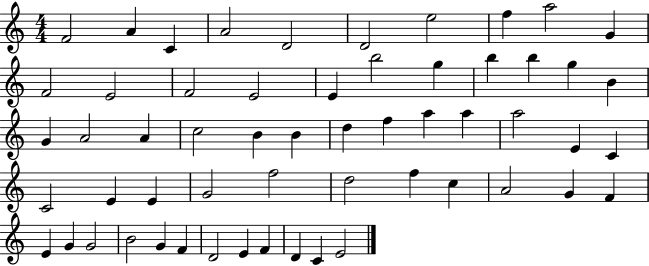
F4/h A4/q C4/q A4/h D4/h D4/h E5/h F5/q A5/h G4/q F4/h E4/h F4/h E4/h E4/q B5/h G5/q B5/q B5/q G5/q B4/q G4/q A4/h A4/q C5/h B4/q B4/q D5/q F5/q A5/q A5/q A5/h E4/q C4/q C4/h E4/q E4/q G4/h F5/h D5/h F5/q C5/q A4/h G4/q F4/q E4/q G4/q G4/h B4/h G4/q F4/q D4/h E4/q F4/q D4/q C4/q E4/h